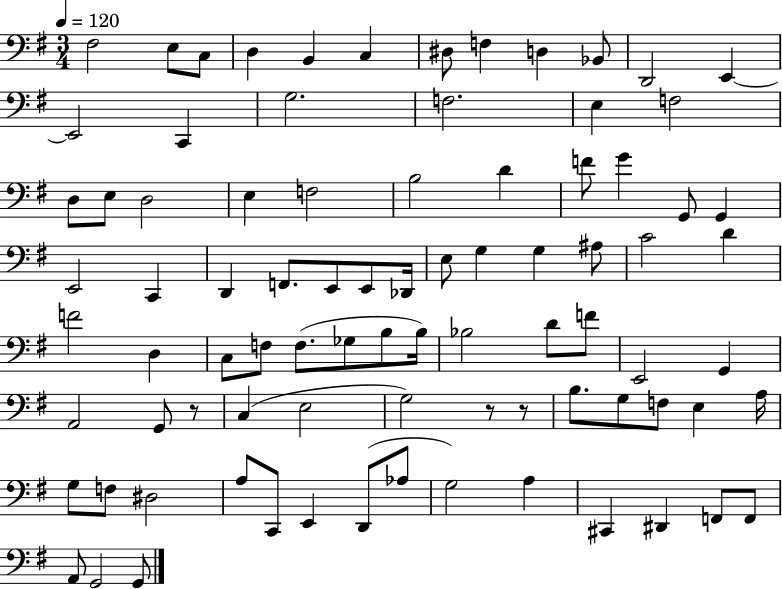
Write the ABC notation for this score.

X:1
T:
M:3/4
L:1/8
Q:1/4=120
K:G clef=bass
F,4 E, C, | D,2 B,,2 C,2 | ^D, =F,2 =D,2 _B,, | D,,4 E,,2- |
E,,4 C,,2 | G,6 | =F,6 | E,2 =F,4 |
D, E, D,4 | E,2 =F,4 | B,4 D2 | =F G2 G,, G,,2 |
E,,4 C,,2 | D,,2 =F,,3/2 E,, E,, _D,,/2 | E, G,2 G,2 ^A, | C4 D2 |
=F4 D,2 | C, =F, (=F,3/2 _G, B, B,/2) | _B,4 D =F | E,,4 G,,2 |
A,,4 G,, z | (C,2 E,4 | G,4) z z | B,3/2 G, =F, E,2 A,/2 |
G, =F, ^D,4 | A, C,, E,,2 (D,, _A, | G,4) A,2 | ^C,,2 ^D,,2 =F,, =F,, |
A,, G,,4 G,, |]